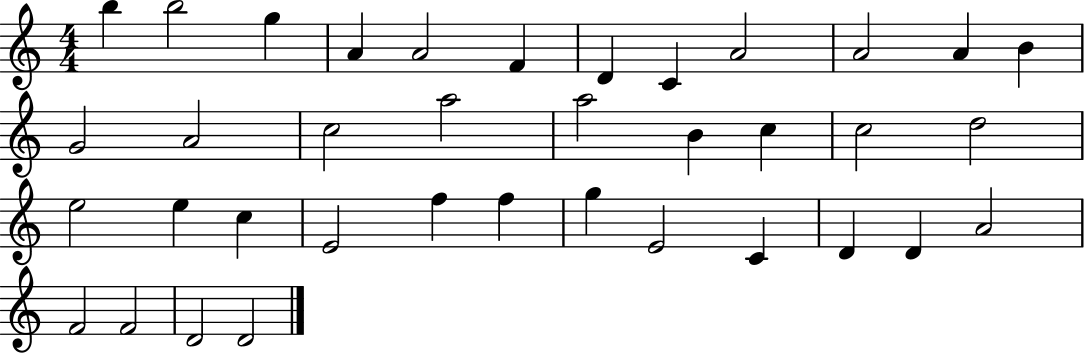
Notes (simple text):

B5/q B5/h G5/q A4/q A4/h F4/q D4/q C4/q A4/h A4/h A4/q B4/q G4/h A4/h C5/h A5/h A5/h B4/q C5/q C5/h D5/h E5/h E5/q C5/q E4/h F5/q F5/q G5/q E4/h C4/q D4/q D4/q A4/h F4/h F4/h D4/h D4/h